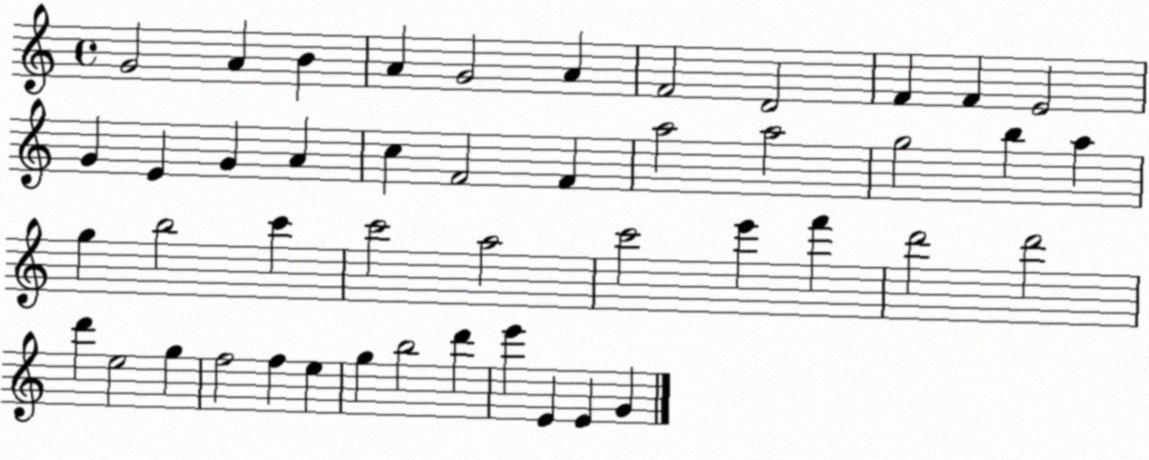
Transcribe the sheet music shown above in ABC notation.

X:1
T:
M:C
L:1/8
K:C
G4 A2 B2 | A2 G4 A2 | F4 D4 | F2 F2 E4 |
G2 E2 G2 A2 | c2 F4 F2 | a4 a4 | g4 b2 a2 |
g2 b4 c'2 | c'4 a4 | c'4 e'2 f'2 | d'4 d'4 |
d'2 e4 g2 | f4 f2 e2 | g2 b4 d'2 | e'2 E2 E2 G2 |]